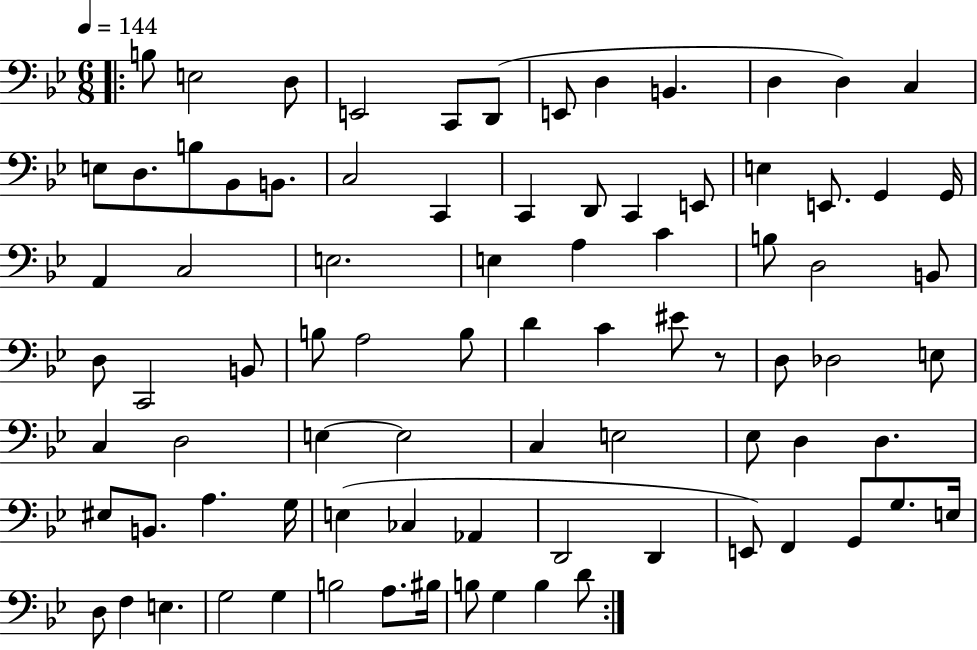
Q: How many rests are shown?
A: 1